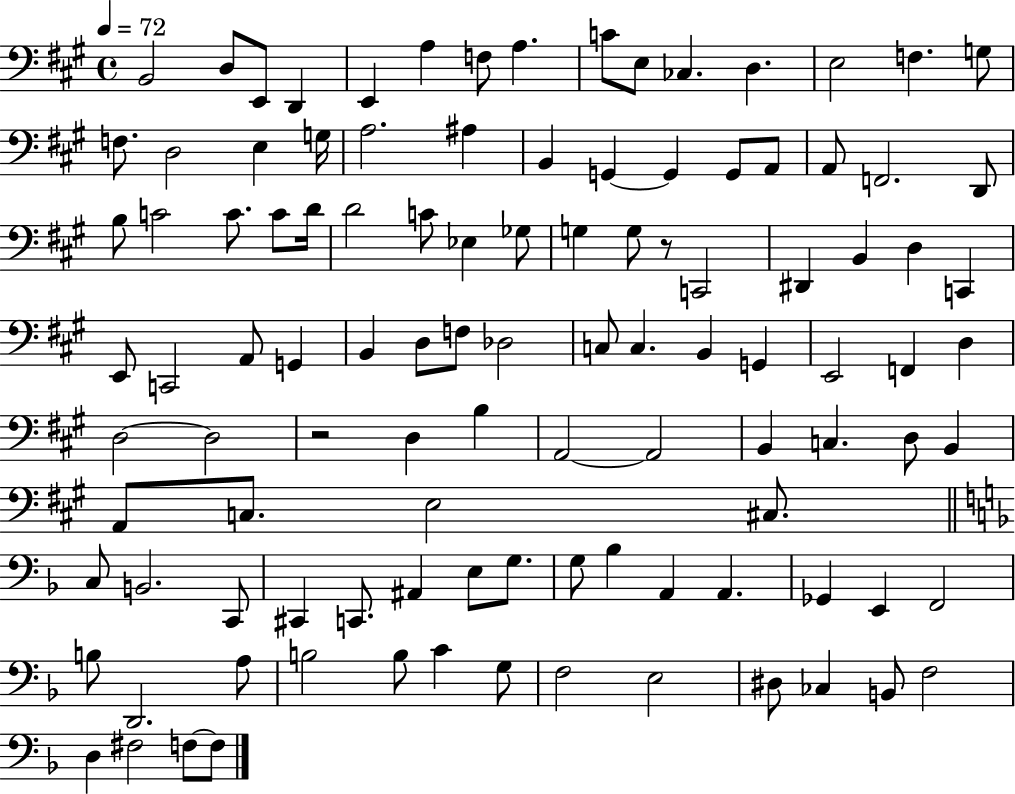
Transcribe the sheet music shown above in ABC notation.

X:1
T:
M:C
L:1/8
Q:1/4=72
K:A clef=bass
B,,4 D, E,, D,,2 | E,,2 A,2 =F, A,3 | =C E, _C,3 D,3 | E,4 =F,3 =G, |
=F,3/2 D,4 E,2 =G,/2 | A,6 ^A,2 | B,,2 =G,,2- =G,,2 =G,, A,, | A,, =F,,6 D,, |
B, =C4 =C3/2 =C D/2 | D4 =C _E,2 _G, | =G,2 =G, z =C,,4 | ^D,,2 B,,2 =D,2 =C,,2 |
E,, =C,,4 A,, =G,,2 | B,,2 D, =F, _D,4 | =C, =C,3 B,,2 =G,,2 | E,,4 =F,,2 D,2 |
D,4- D,4 | z4 D,2 B,2 | A,,4- A,,4 | B,,2 =C,3 D, B,,2 |
A,, =C,3/2 E,4 ^C,3/2 ||
K:Dm clef=bass
C, =B,,6 C,, | ^C,,2 =C,,3/2 ^A,,2 E, G,3/2 | G, B,2 A,,2 A,,3 | _G,,2 E,,2 F,,4 |
=B, D,,6 A, | =B,4 =B, C2 G, | F,4 E,4 | ^D, _C,2 =B,, F,4 |
D,2 ^F,4 =F,- =F, |]